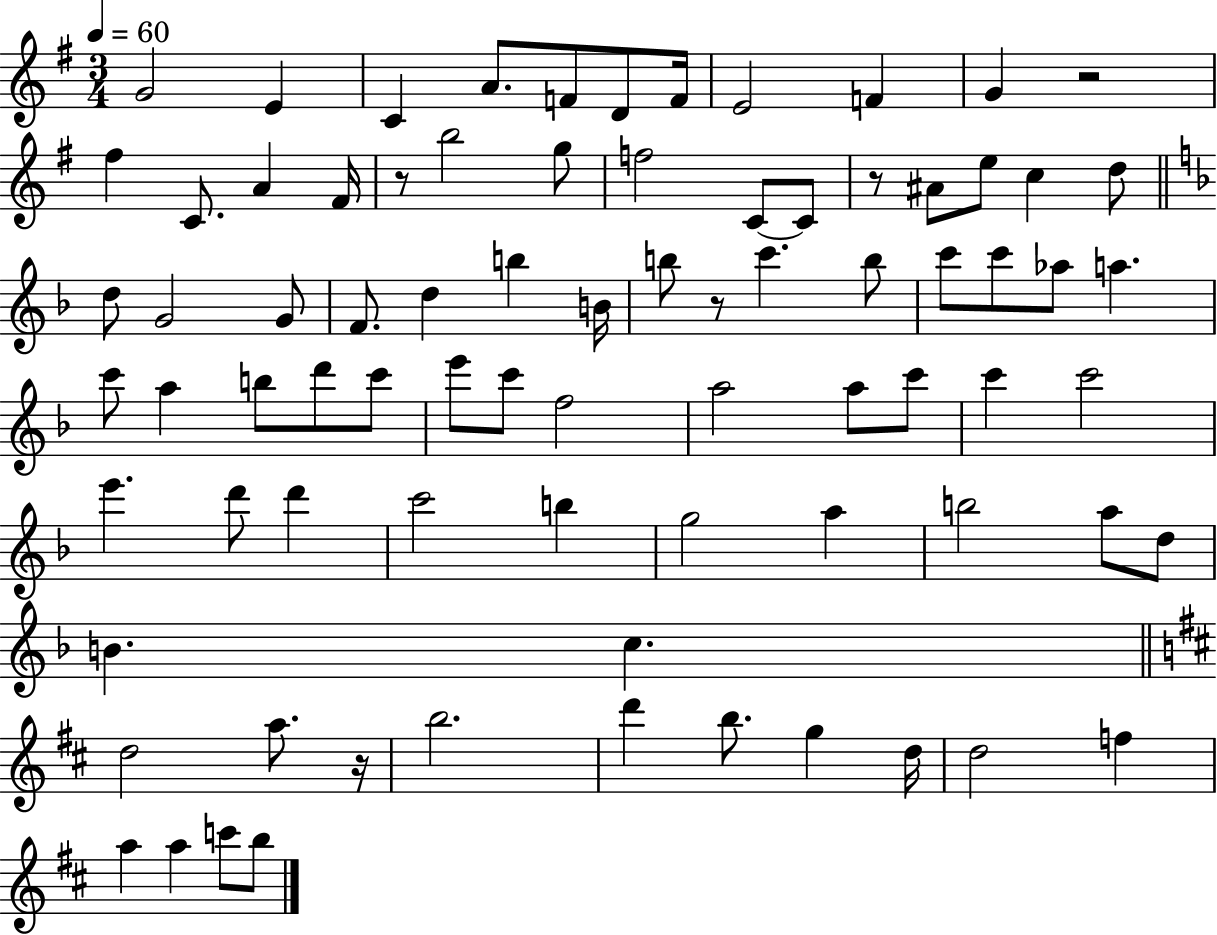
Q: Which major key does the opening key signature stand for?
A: G major